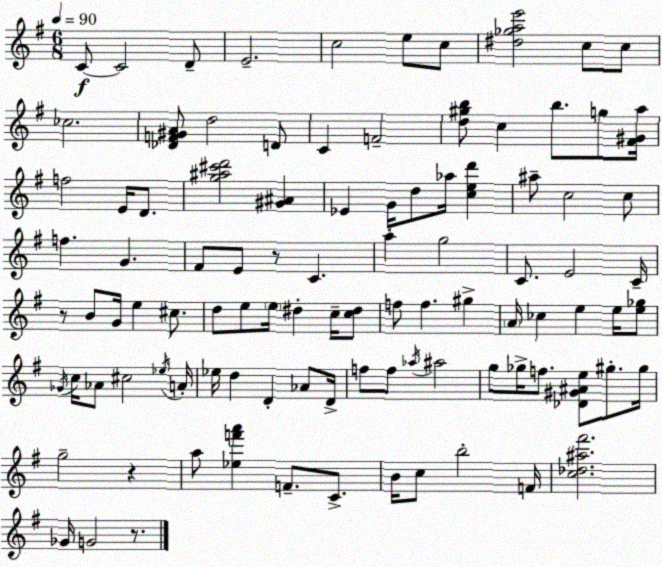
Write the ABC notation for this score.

X:1
T:
M:6/8
L:1/8
Q:1/4=90
K:Em
!f!C- C4 !tenuto!D | !tenuto!E6 | c4 e c | [^d_gae']4 c c |
_c6 | [_D=F^GA] =d4 =D | C2 !tenuto!=F4 | [d^gb] c2 b3/2 =g [F^Ga]/2 |
=f4 E/2 D3/2 | [g^a^c'd']4 [^G^A]2 | _E2 G/2 d _a/2 [c=ed']2 | !tenuto!^a c4 c |
=f3 G3 | F E z C3 | .a2 g4 | C3/2 E4 !tenuto!C/2 |
z B G/2 e2 ^c3/2 | d e e/2 .^d2 !tenuto!c/2 [c^d] | =f =f3 !accent!^g2 | A/2 _c2 e2 e/2 [e_g] |
{/_G/2} c/2 _A ^c4 {/_e/2} .=A/2 | _e/2 d2 .D2 _A !accent!D/2 | =f =f {/_a/2} ^a4 | g !accent!_g/2 =f3/2 [_D^G^Ae] .^g3/2 ^g/2 |
!tenuto!g4 z2 | a [_e=f'a']2 !tenuto!=F3/2 !accent!C3/2 | B/2 c .b4 =F/2 | [c_d^af']6 |
_G/2 =G4 z3/2 |]